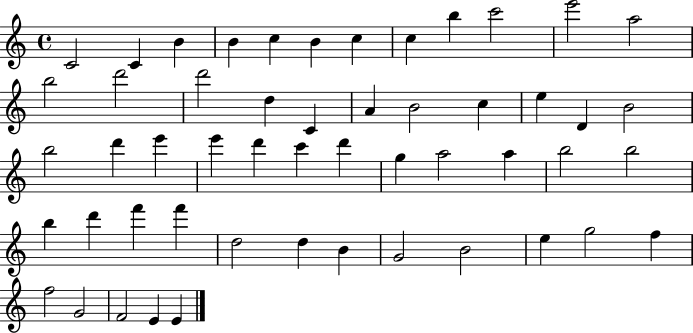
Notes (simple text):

C4/h C4/q B4/q B4/q C5/q B4/q C5/q C5/q B5/q C6/h E6/h A5/h B5/h D6/h D6/h D5/q C4/q A4/q B4/h C5/q E5/q D4/q B4/h B5/h D6/q E6/q E6/q D6/q C6/q D6/q G5/q A5/h A5/q B5/h B5/h B5/q D6/q F6/q F6/q D5/h D5/q B4/q G4/h B4/h E5/q G5/h F5/q F5/h G4/h F4/h E4/q E4/q